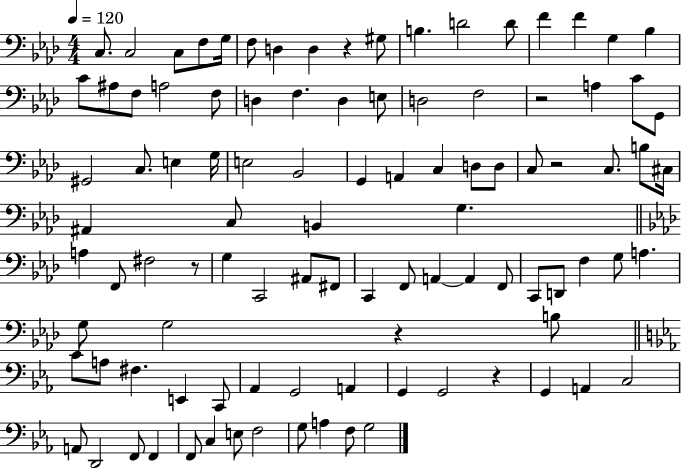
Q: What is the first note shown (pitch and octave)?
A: C3